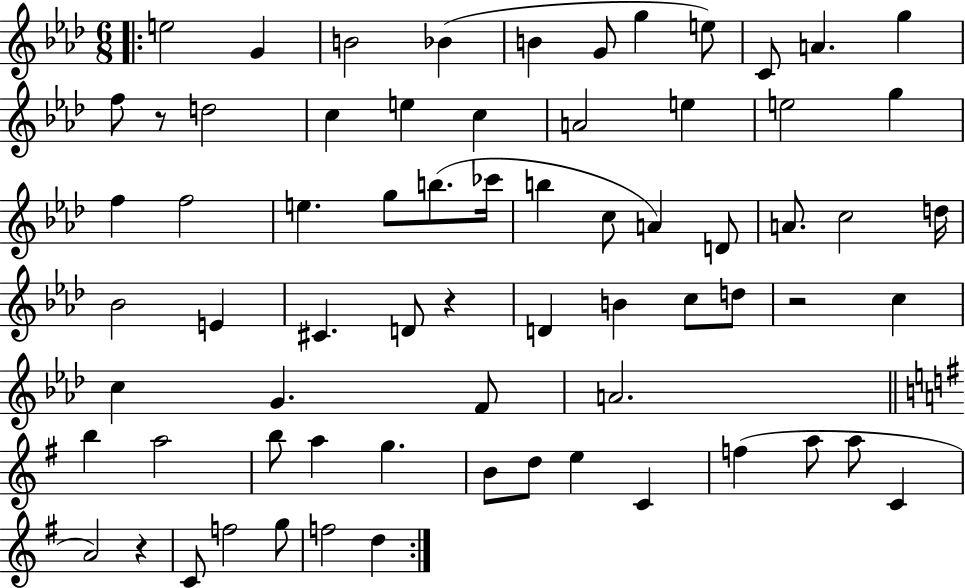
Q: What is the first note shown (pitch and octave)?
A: E5